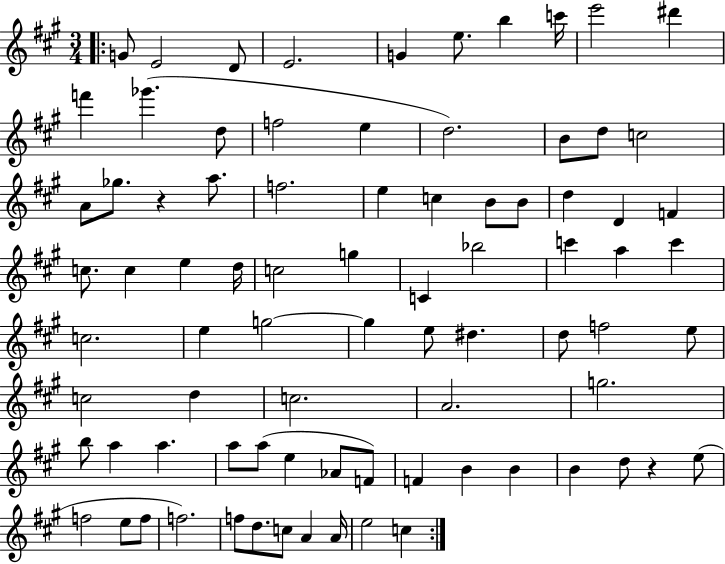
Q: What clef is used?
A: treble